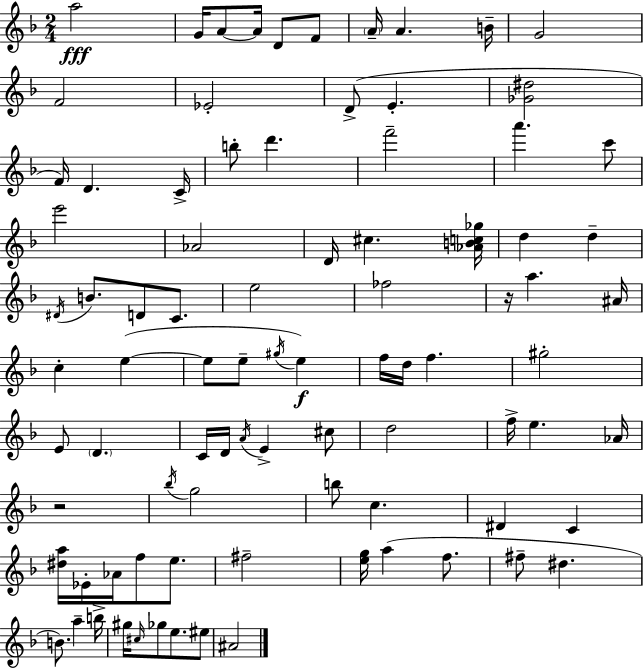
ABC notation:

X:1
T:
M:2/4
L:1/8
K:F
!fff!a4 | G/2 A- A/2 D F | !tenuto!A/2 A3 !tenuto!=B/2 | G4 |
F4 | ._E4 | (!accent!D .E3 | [_G^d]4 |
F/2) D3 !accent!C/2 | .=b d'3 | !tenuto!f'4 | a'3 c' |
e'4 | _A4 | D/2 ^c3 [_A=B=c_g]/2 | d2 !tenuto!d2 |
{/^D/2} =B3/2 =D C3/2 | e4 | _f4 | z/2 a3 ^A/2 |
.c2 (e2- | e !tenuto!e {/^g/2} !f!e2) | f/2 d/2 f3 | .^g4 |
E D3 | C/2 D/2 {/A/2} !accent!E2 ^c | d4 | !accent!f/2 e3 _A/2 |
z4 | {/b/2} g4 | =b c3 | ^D2 C2 |
[^da]/2 ._E/2 _A/2 f =e3/2 | !tenuto!^f4 | [eg]/2 (a2 f3/2 | !tenuto!^f ^d3 |
=B3/2) !tenuto!a2 !accent!=b/2 | ^g/2 {^c/2} _g e3/2 ^e | ^A4 |]